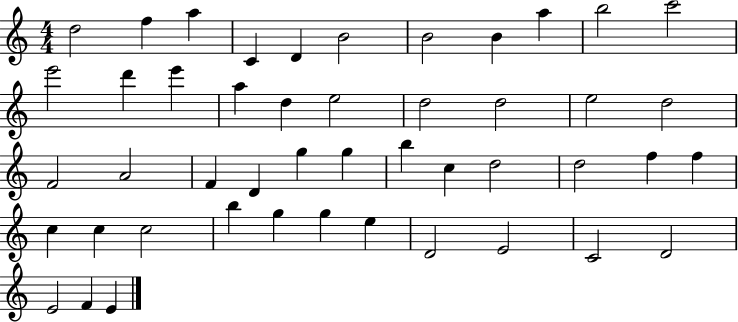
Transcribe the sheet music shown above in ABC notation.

X:1
T:
M:4/4
L:1/8
K:C
d4 f2 a2 | C2 D2 B4 | B4 B2 a2 | b4 c'4 |
e'4 d'2 e'2 | a2 d2 e4 | d4 d4 | e4 d4 |
F4 A4 | F2 D2 g2 g2 | b2 c2 d4 | d4 f2 f2 |
c2 c2 c4 | b2 g2 g2 e2 | D4 E4 | C4 D4 |
E4 F2 E2 |]